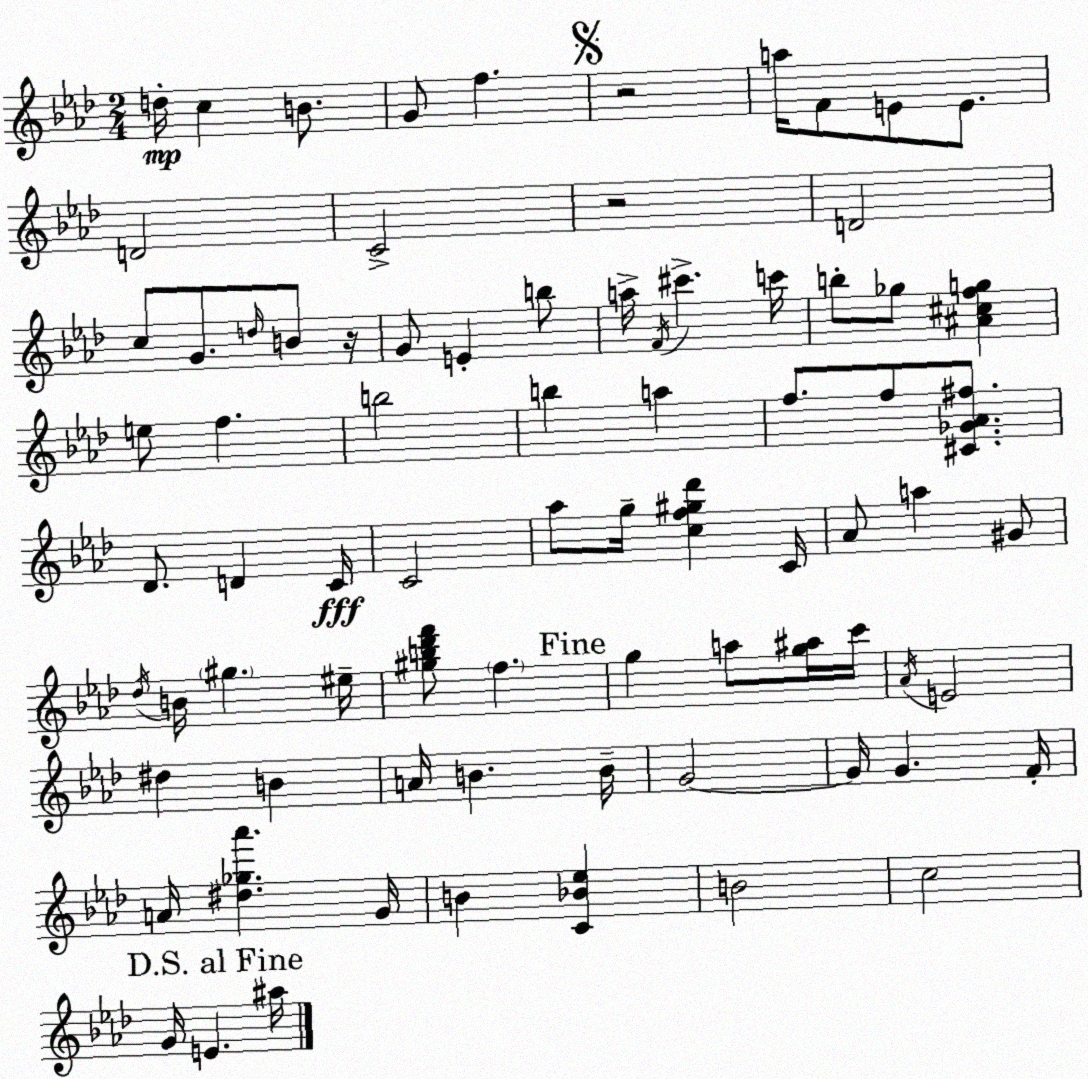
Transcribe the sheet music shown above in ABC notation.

X:1
T:
M:2/4
L:1/8
K:Ab
!mp!.=d/2 c2 =B3/2 | G f3 !segno!| z4 | =a/2 F =E =E3/2 |
=D4 | !accent!C4 | z4 | =D4 |
c G3/2 {=d/2} =B z/2 | G .=E2 =b | !accent!=a/2 {/F/2} !accent!^c'3 =c'/2 | .=b _g [^A^cf=g]2 |
=e f3 | =b4 | =b2 =a2 | f3/2 f [^C_GA^f]3/2 |
D3/2 =D2 !fff!C/2 | C4 | a !tenuto!g/2 [cf^gd']2 C/2 | A =a2 ^G |
{/d/2} =B/2 ^g3 !tenuto!^e/2 | [^g=bd'f'] f3 "^Fine"| g2 =a [g^a]/2 c'/2 | {/A/2} =E4 |
^d2 =B2 | =A/2 =B3 !tenuto!=B/2 | G4- | G/2 G3 .F/2 |
=A/2 [^d_g_a']3 =G/2 | =B2 [C_Be]2 | =B4 | c4 |
G/2 =E3 ^a/2 "^D.S. al Fine"|]